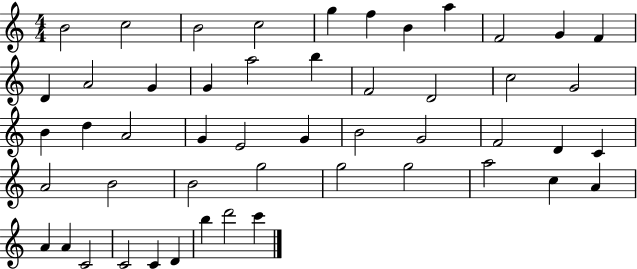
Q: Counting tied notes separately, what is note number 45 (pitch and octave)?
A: C4